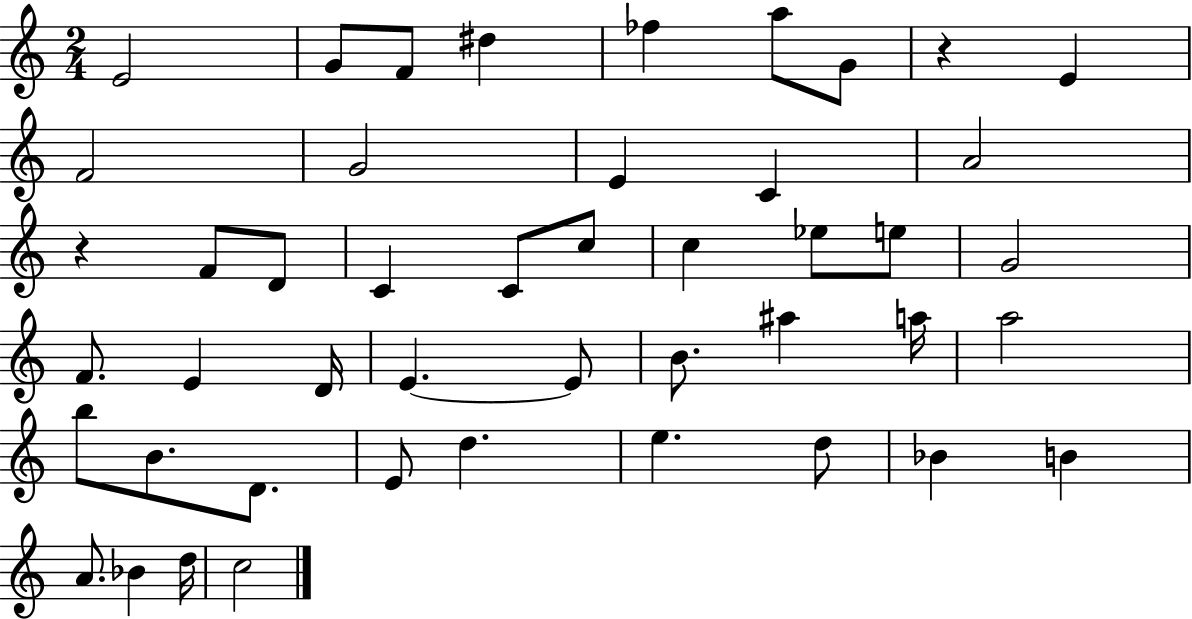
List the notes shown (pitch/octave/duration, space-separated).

E4/h G4/e F4/e D#5/q Fb5/q A5/e G4/e R/q E4/q F4/h G4/h E4/q C4/q A4/h R/q F4/e D4/e C4/q C4/e C5/e C5/q Eb5/e E5/e G4/h F4/e. E4/q D4/s E4/q. E4/e B4/e. A#5/q A5/s A5/h B5/e B4/e. D4/e. E4/e D5/q. E5/q. D5/e Bb4/q B4/q A4/e. Bb4/q D5/s C5/h